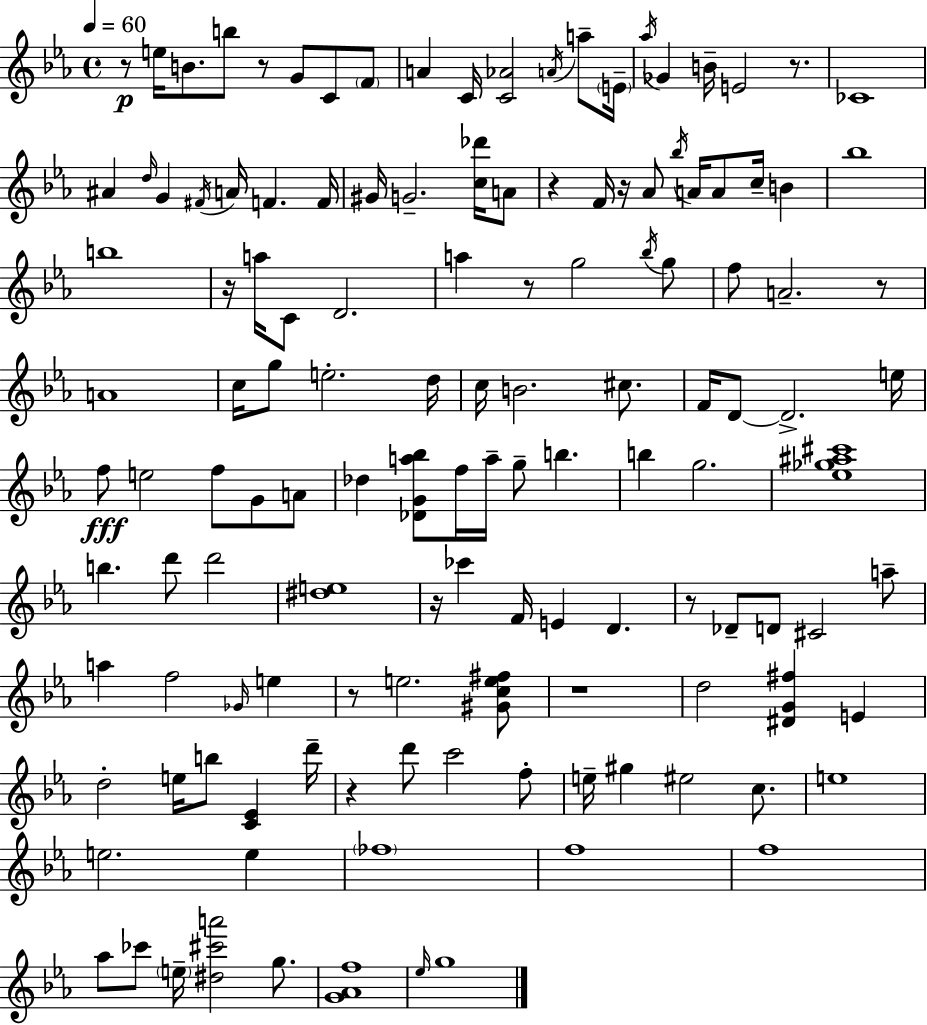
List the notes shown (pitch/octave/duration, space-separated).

R/e E5/s B4/e. B5/e R/e G4/e C4/e F4/e A4/q C4/s [C4,Ab4]/h {A4/s} A5/e E4/s {Ab5/s} Gb4/q B4/s E4/h R/e. Cb4/w A#4/q {D5/s} G4/q {F#4/s} A4/s F4/q. F4/s G#4/s G4/h. [C5,Db6]/s A4/e R/q F4/s R/s Ab4/e {Bb5/s} A4/s A4/e C5/s B4/q Bb5/w B5/w R/s A5/s C4/e D4/h. A5/q R/e G5/h {Bb5/s} G5/e F5/e A4/h. R/e A4/w C5/s G5/e E5/h. D5/s C5/s B4/h. C#5/e. F4/s D4/e D4/h. E5/s F5/e E5/h F5/e G4/e A4/e Db5/q [Db4,G4,A5,Bb5]/e F5/s A5/s G5/e B5/q. B5/q G5/h. [Eb5,Gb5,A#5,C#6]/w B5/q. D6/e D6/h [D#5,E5]/w R/s Cb6/q F4/s E4/q D4/q. R/e Db4/e D4/e C#4/h A5/e A5/q F5/h {Gb4/s} E5/q R/e E5/h. [G#4,C5,E5,F#5]/e R/w D5/h [D#4,G4,F#5]/q E4/q D5/h E5/s B5/e [C4,Eb4]/q D6/s R/q D6/e C6/h F5/e E5/s G#5/q E#5/h C5/e. E5/w E5/h. E5/q Fb5/w F5/w F5/w Ab5/e Cb6/e E5/s [D#5,C#6,A6]/h G5/e. [G4,Ab4,F5]/w {Eb5/s} G5/w